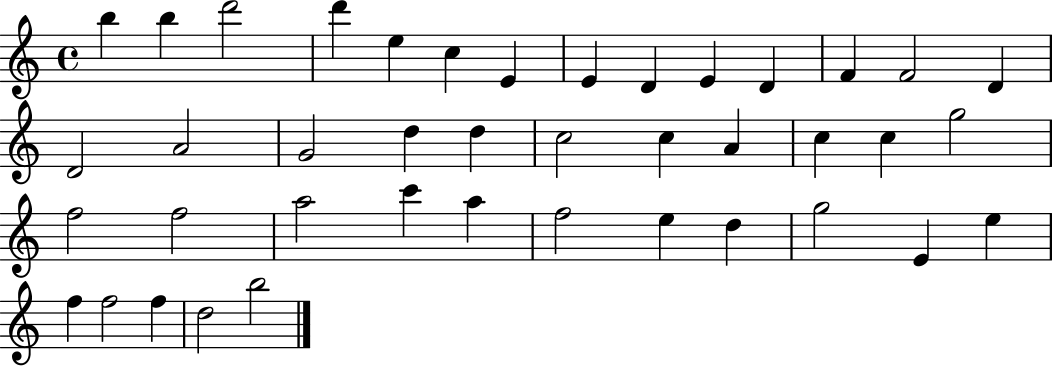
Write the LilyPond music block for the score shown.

{
  \clef treble
  \time 4/4
  \defaultTimeSignature
  \key c \major
  b''4 b''4 d'''2 | d'''4 e''4 c''4 e'4 | e'4 d'4 e'4 d'4 | f'4 f'2 d'4 | \break d'2 a'2 | g'2 d''4 d''4 | c''2 c''4 a'4 | c''4 c''4 g''2 | \break f''2 f''2 | a''2 c'''4 a''4 | f''2 e''4 d''4 | g''2 e'4 e''4 | \break f''4 f''2 f''4 | d''2 b''2 | \bar "|."
}